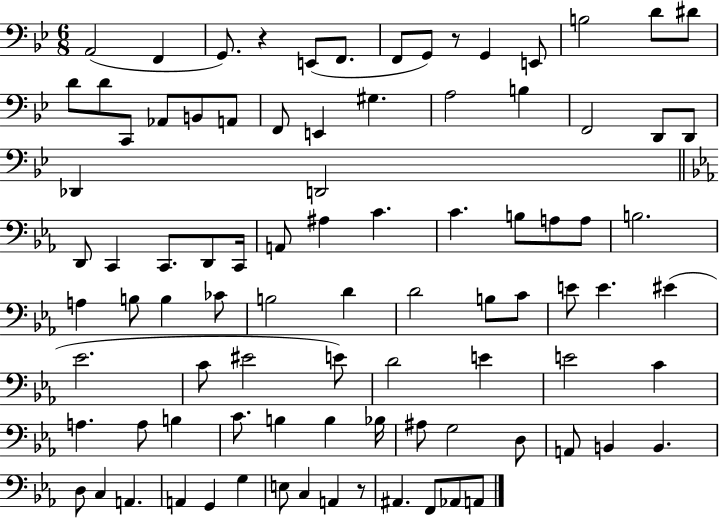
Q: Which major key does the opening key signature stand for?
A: Bb major